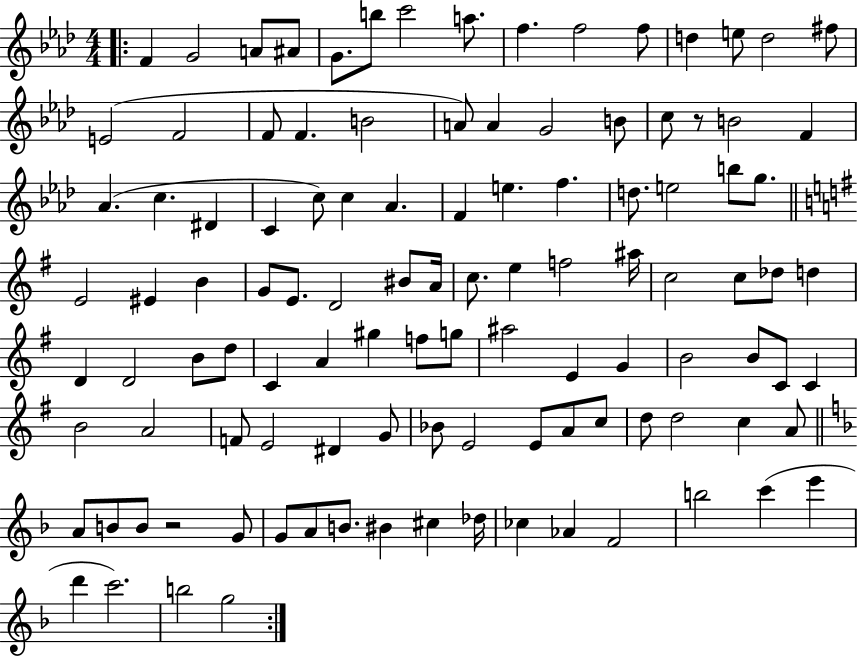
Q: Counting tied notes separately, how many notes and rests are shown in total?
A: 110